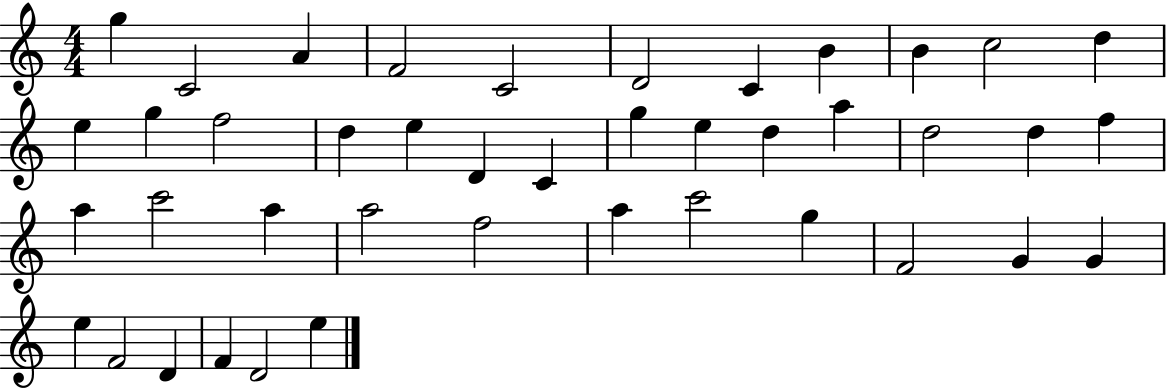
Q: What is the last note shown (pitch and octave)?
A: E5